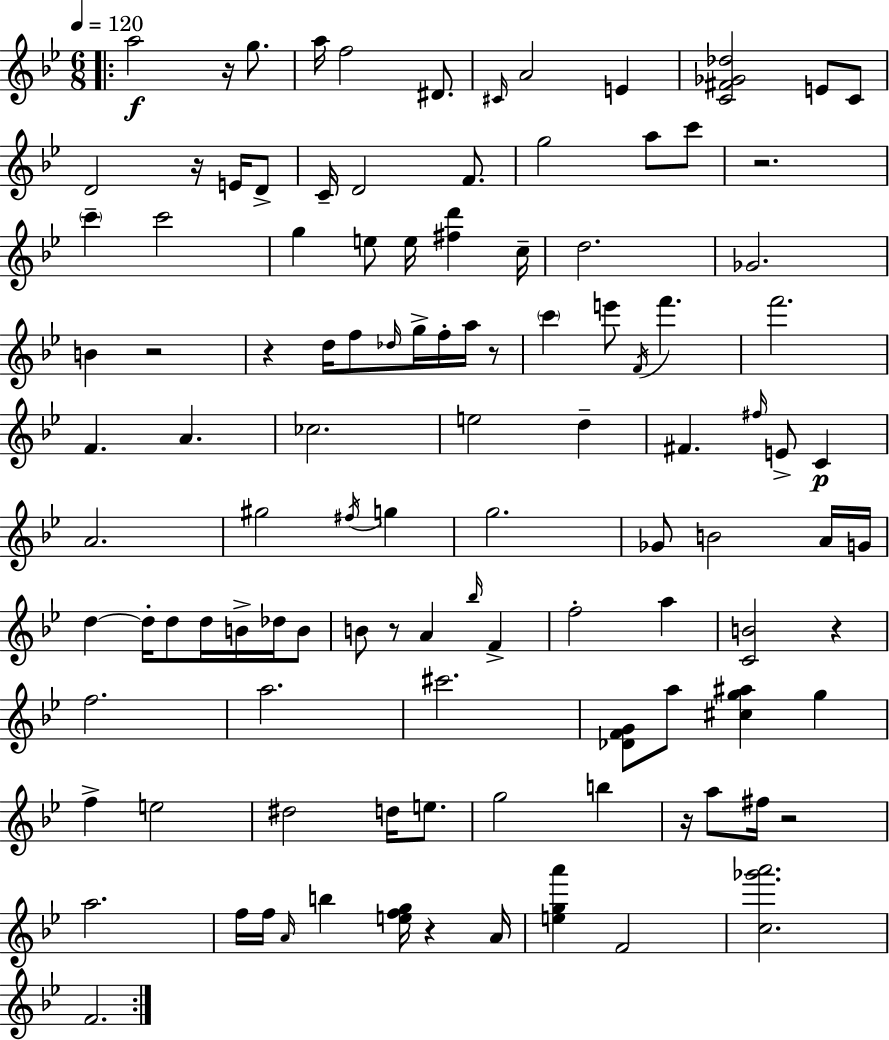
A5/h R/s G5/e. A5/s F5/h D#4/e. {C#4/s} A4/h E4/q [C4,F#4,Gb4,Db5]/h E4/e C4/e D4/h R/s E4/s D4/e C4/s D4/h F4/e. G5/h A5/e C6/e R/h. C6/q C6/h G5/q E5/e E5/s [F#5,D6]/q C5/s D5/h. Gb4/h. B4/q R/h R/q D5/s F5/e {Db5/s} G5/s F5/s A5/s R/e C6/q E6/e {F4/s} F6/q. F6/h. F4/q. A4/q. Cb5/h. E5/h D5/q F#4/q. {F#5/s} E4/e C4/q A4/h. G#5/h {F#5/s} G5/q G5/h. Gb4/e B4/h A4/s G4/s D5/q D5/s D5/e D5/s B4/s Db5/s B4/e B4/e R/e A4/q {Bb5/s} F4/q F5/h A5/q [C4,B4]/h R/q F5/h. A5/h. C#6/h. [Db4,F4,G4]/e A5/e [C#5,G5,A#5]/q G5/q F5/q E5/h D#5/h D5/s E5/e. G5/h B5/q R/s A5/e F#5/s R/h A5/h. F5/s F5/s {A4/s} B5/q [E5,F5,G5]/s R/q A4/s [E5,G5,A6]/q F4/h [C5,Gb6,A6]/h. F4/h.